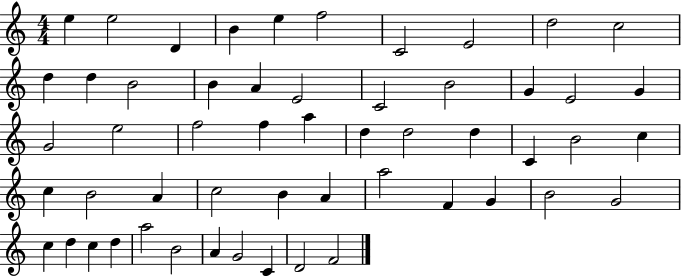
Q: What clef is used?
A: treble